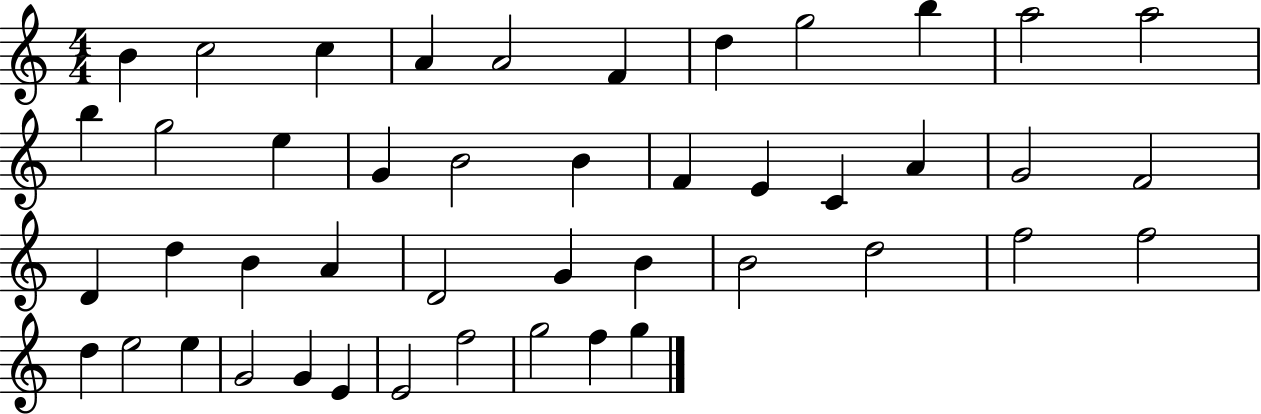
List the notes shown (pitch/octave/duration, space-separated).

B4/q C5/h C5/q A4/q A4/h F4/q D5/q G5/h B5/q A5/h A5/h B5/q G5/h E5/q G4/q B4/h B4/q F4/q E4/q C4/q A4/q G4/h F4/h D4/q D5/q B4/q A4/q D4/h G4/q B4/q B4/h D5/h F5/h F5/h D5/q E5/h E5/q G4/h G4/q E4/q E4/h F5/h G5/h F5/q G5/q